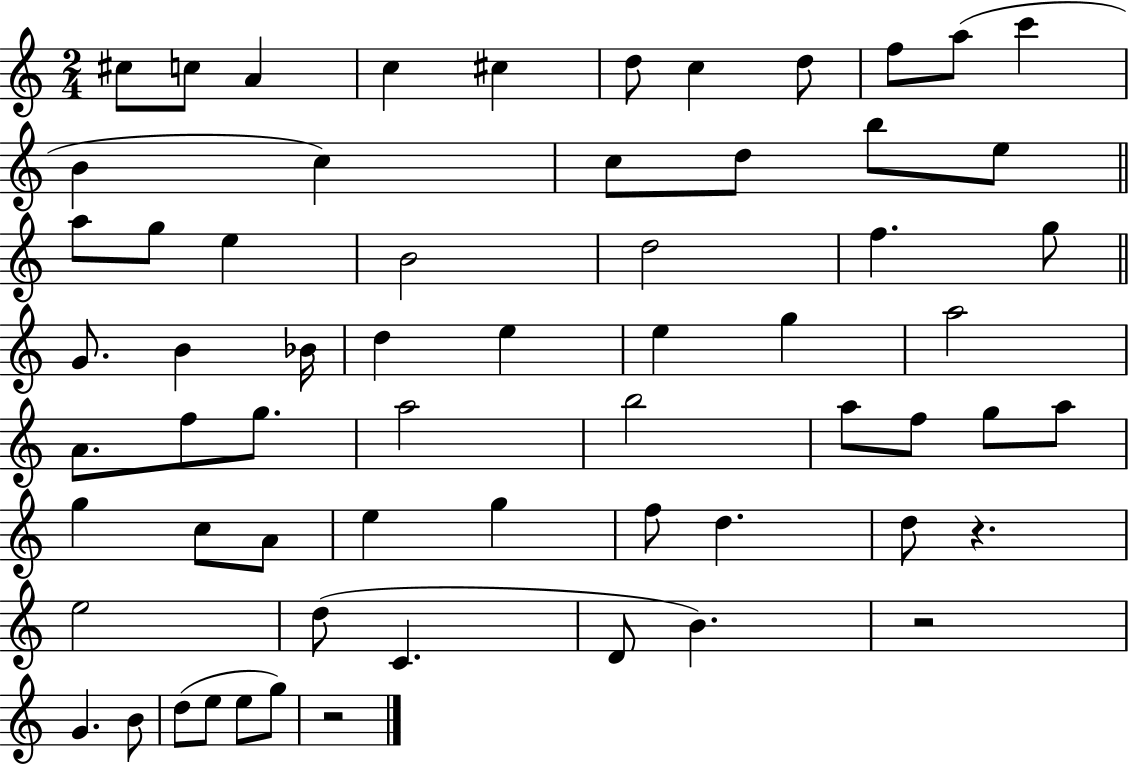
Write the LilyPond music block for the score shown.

{
  \clef treble
  \numericTimeSignature
  \time 2/4
  \key c \major
  cis''8 c''8 a'4 | c''4 cis''4 | d''8 c''4 d''8 | f''8 a''8( c'''4 | \break b'4 c''4) | c''8 d''8 b''8 e''8 | \bar "||" \break \key a \minor a''8 g''8 e''4 | b'2 | d''2 | f''4. g''8 | \break \bar "||" \break \key a \minor g'8. b'4 bes'16 | d''4 e''4 | e''4 g''4 | a''2 | \break a'8. f''8 g''8. | a''2 | b''2 | a''8 f''8 g''8 a''8 | \break g''4 c''8 a'8 | e''4 g''4 | f''8 d''4. | d''8 r4. | \break e''2 | d''8( c'4. | d'8 b'4.) | r2 | \break g'4. b'8 | d''8( e''8 e''8 g''8) | r2 | \bar "|."
}